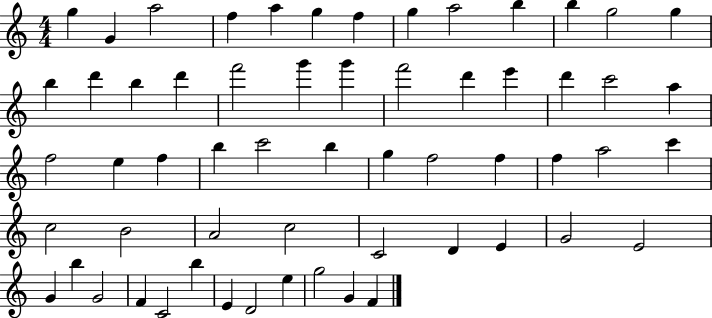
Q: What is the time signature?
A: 4/4